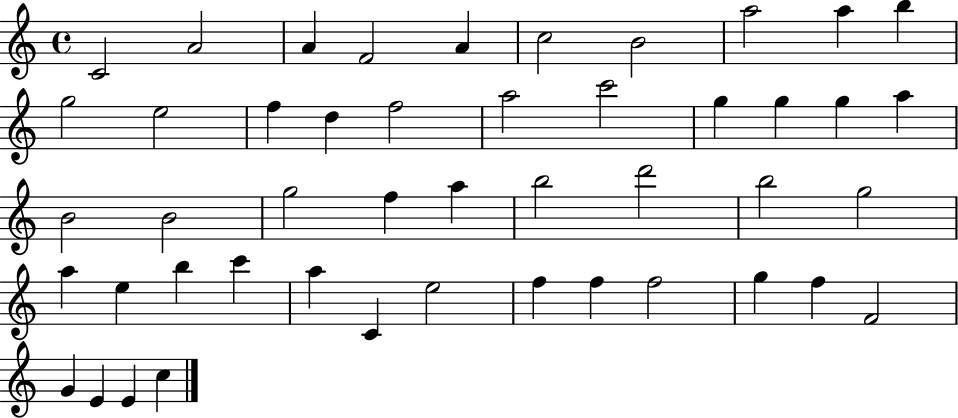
{
  \clef treble
  \time 4/4
  \defaultTimeSignature
  \key c \major
  c'2 a'2 | a'4 f'2 a'4 | c''2 b'2 | a''2 a''4 b''4 | \break g''2 e''2 | f''4 d''4 f''2 | a''2 c'''2 | g''4 g''4 g''4 a''4 | \break b'2 b'2 | g''2 f''4 a''4 | b''2 d'''2 | b''2 g''2 | \break a''4 e''4 b''4 c'''4 | a''4 c'4 e''2 | f''4 f''4 f''2 | g''4 f''4 f'2 | \break g'4 e'4 e'4 c''4 | \bar "|."
}